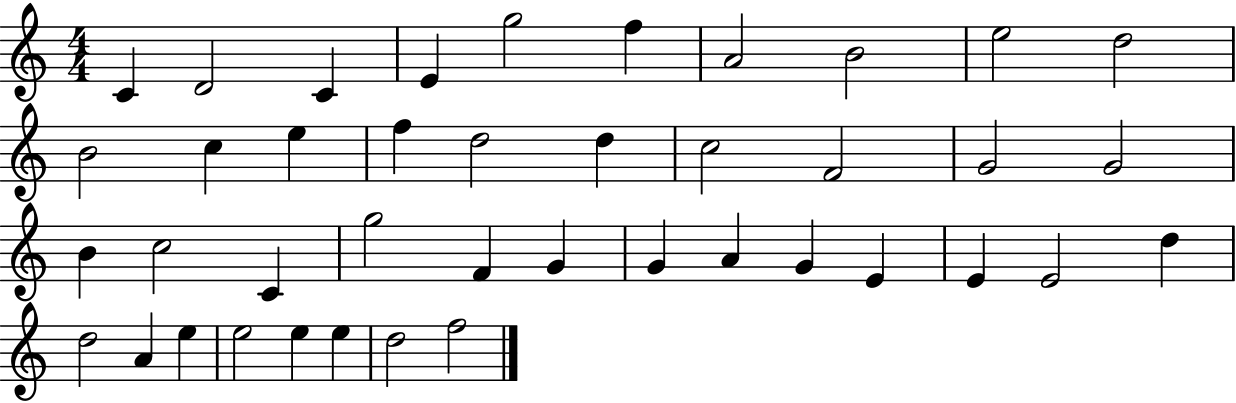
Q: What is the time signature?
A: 4/4